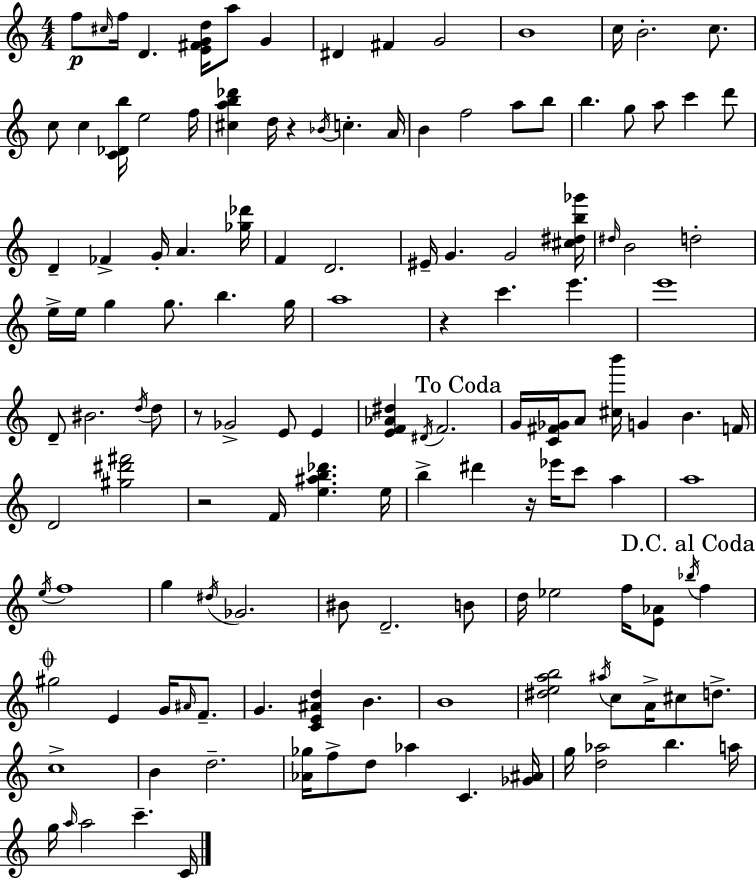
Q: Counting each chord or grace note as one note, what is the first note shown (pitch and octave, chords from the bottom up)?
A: F5